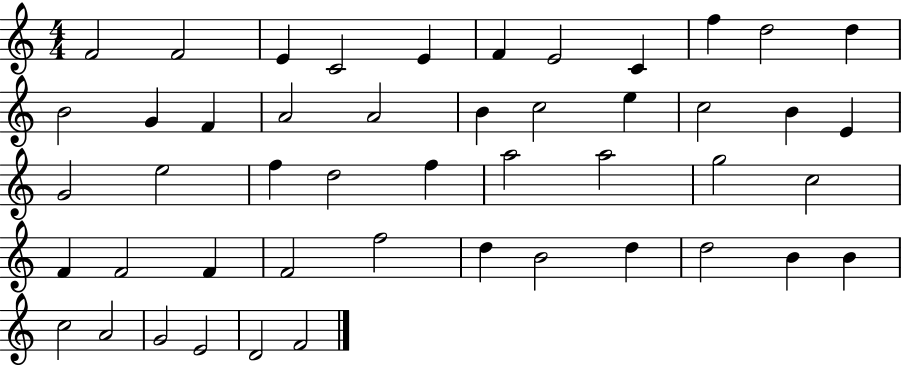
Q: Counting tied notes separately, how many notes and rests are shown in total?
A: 48